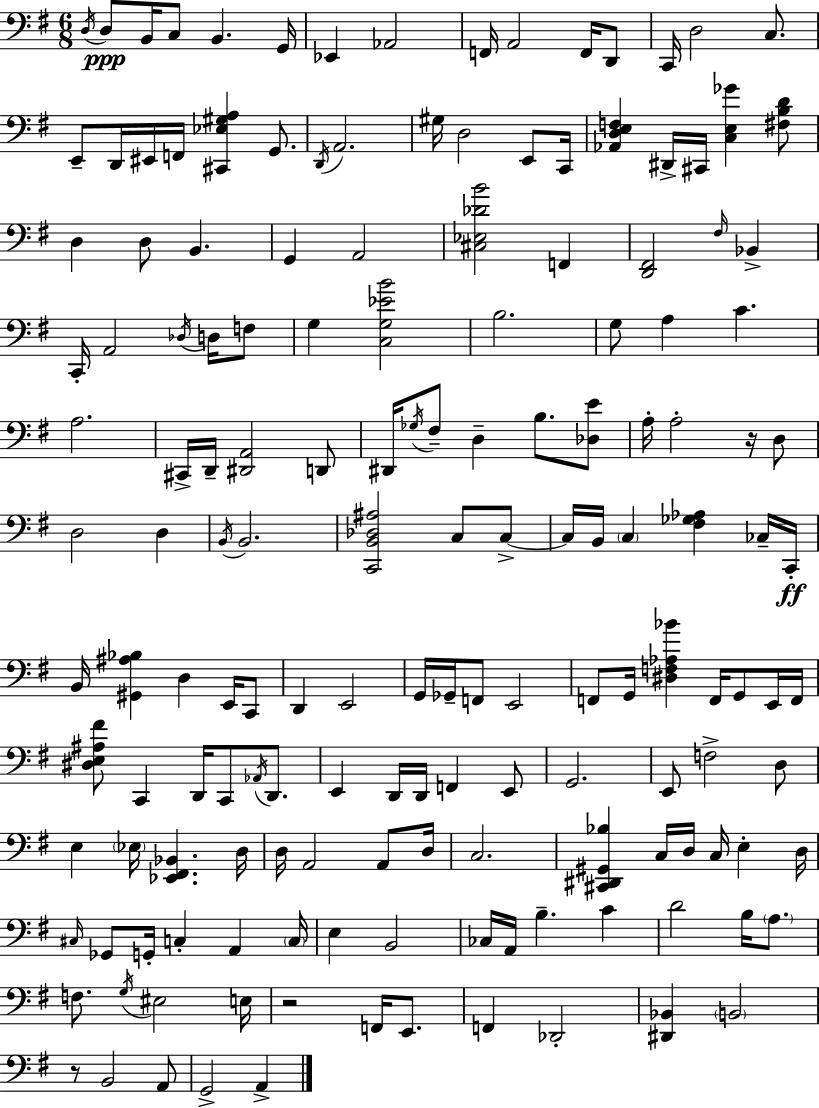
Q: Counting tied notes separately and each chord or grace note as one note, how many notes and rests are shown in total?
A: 160